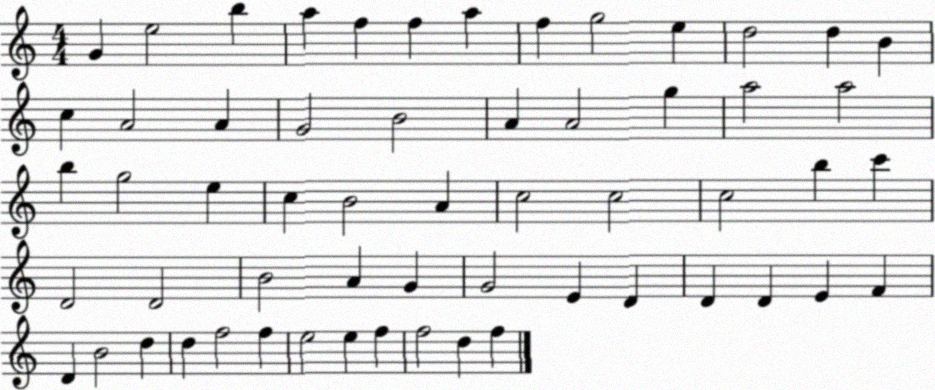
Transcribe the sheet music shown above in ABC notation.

X:1
T:
M:4/4
L:1/8
K:C
G2 e4 b2 | a2 f2 f2 a2 | f2 g4 e2 | d4 d2 B2 |
c2 A4 A2 | G4 B4 | A2 A4 g2 | a4 a4 |
b2 g4 e2 | c2 B4 A2 | c4 c4 | c4 b2 c'2 |
D4 D4 | B4 A2 G2 | G4 E2 D2 | D2 D2 E2 F2 |
D2 B4 d2 | d2 f4 f2 | e4 e2 f2 | f4 d2 f2 |]